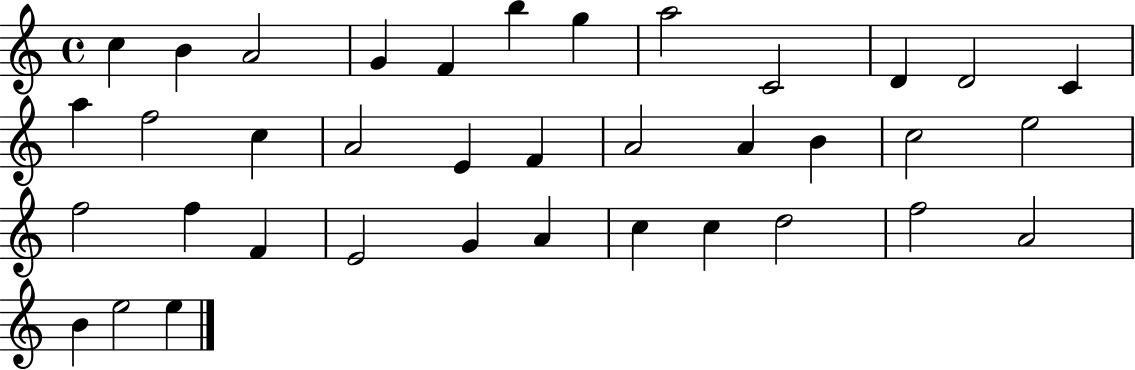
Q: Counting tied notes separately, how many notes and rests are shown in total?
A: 37